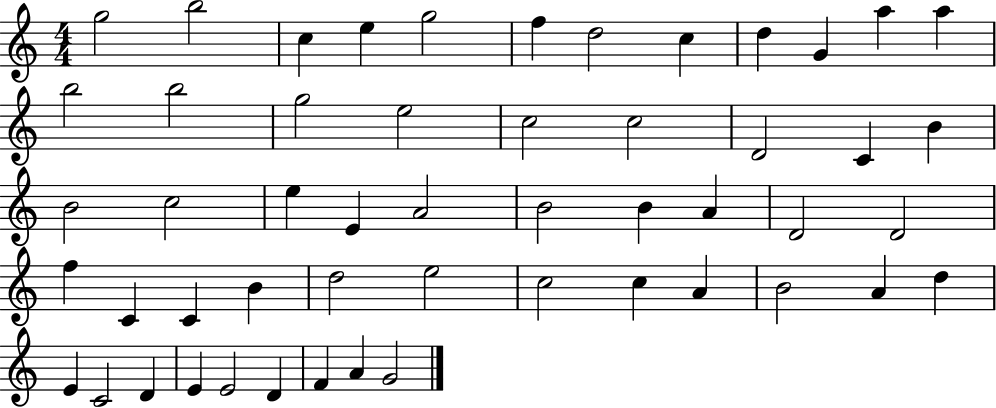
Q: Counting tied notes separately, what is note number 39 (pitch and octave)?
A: C5